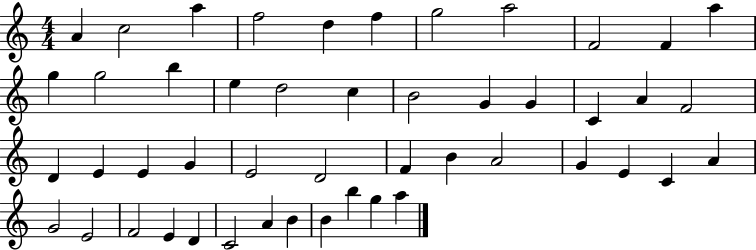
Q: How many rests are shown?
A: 0